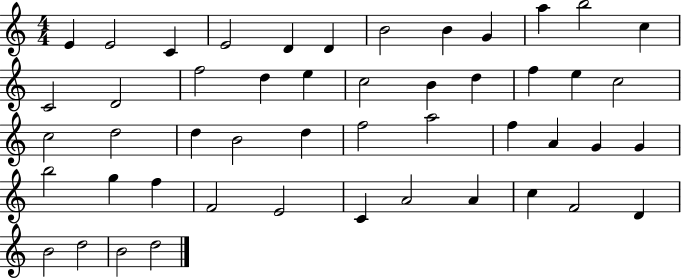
{
  \clef treble
  \numericTimeSignature
  \time 4/4
  \key c \major
  e'4 e'2 c'4 | e'2 d'4 d'4 | b'2 b'4 g'4 | a''4 b''2 c''4 | \break c'2 d'2 | f''2 d''4 e''4 | c''2 b'4 d''4 | f''4 e''4 c''2 | \break c''2 d''2 | d''4 b'2 d''4 | f''2 a''2 | f''4 a'4 g'4 g'4 | \break b''2 g''4 f''4 | f'2 e'2 | c'4 a'2 a'4 | c''4 f'2 d'4 | \break b'2 d''2 | b'2 d''2 | \bar "|."
}